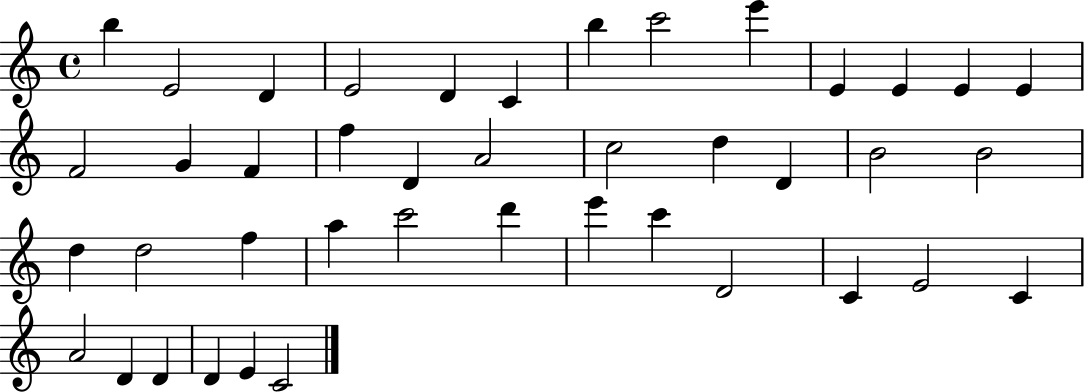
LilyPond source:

{
  \clef treble
  \time 4/4
  \defaultTimeSignature
  \key c \major
  b''4 e'2 d'4 | e'2 d'4 c'4 | b''4 c'''2 e'''4 | e'4 e'4 e'4 e'4 | \break f'2 g'4 f'4 | f''4 d'4 a'2 | c''2 d''4 d'4 | b'2 b'2 | \break d''4 d''2 f''4 | a''4 c'''2 d'''4 | e'''4 c'''4 d'2 | c'4 e'2 c'4 | \break a'2 d'4 d'4 | d'4 e'4 c'2 | \bar "|."
}